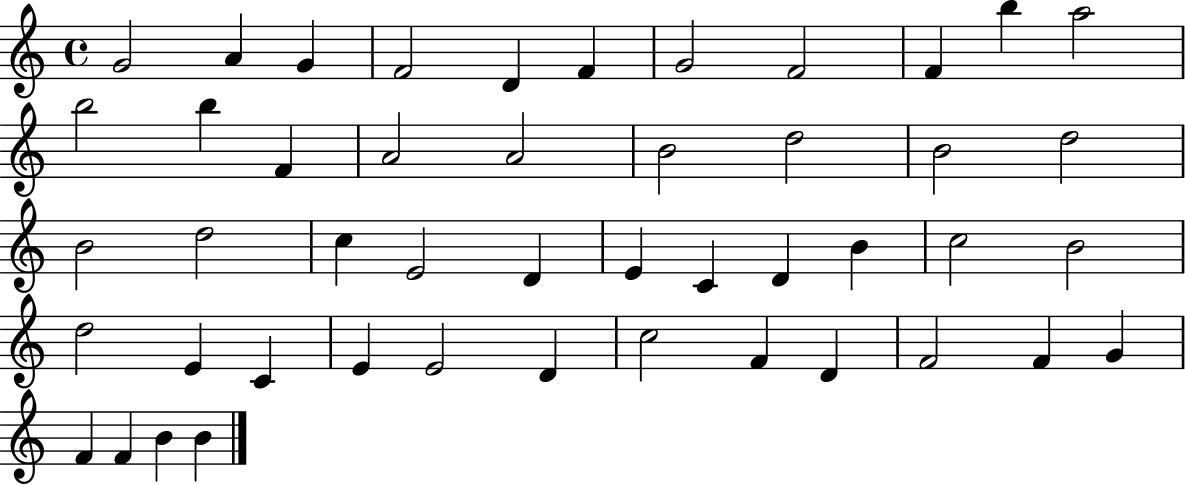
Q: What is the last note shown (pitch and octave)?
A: B4